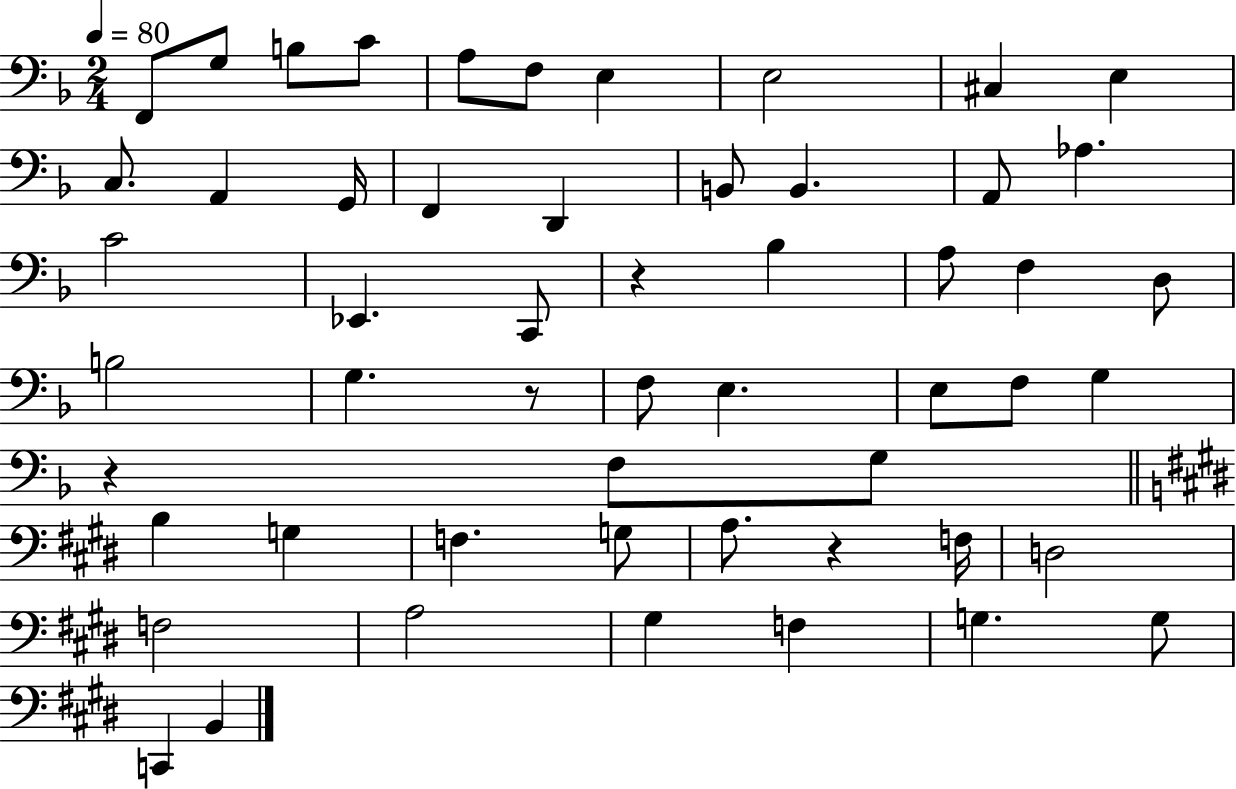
{
  \clef bass
  \numericTimeSignature
  \time 2/4
  \key f \major
  \tempo 4 = 80
  f,8 g8 b8 c'8 | a8 f8 e4 | e2 | cis4 e4 | \break c8. a,4 g,16 | f,4 d,4 | b,8 b,4. | a,8 aes4. | \break c'2 | ees,4. c,8 | r4 bes4 | a8 f4 d8 | \break b2 | g4. r8 | f8 e4. | e8 f8 g4 | \break r4 f8 g8 | \bar "||" \break \key e \major b4 g4 | f4. g8 | a8. r4 f16 | d2 | \break f2 | a2 | gis4 f4 | g4. g8 | \break c,4 b,4 | \bar "|."
}